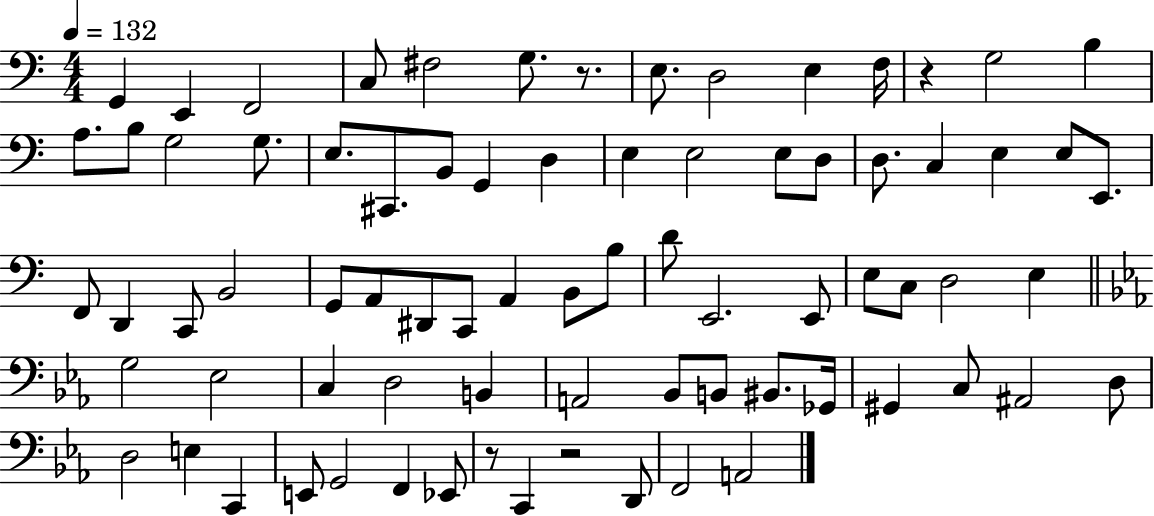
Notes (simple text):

G2/q E2/q F2/h C3/e F#3/h G3/e. R/e. E3/e. D3/h E3/q F3/s R/q G3/h B3/q A3/e. B3/e G3/h G3/e. E3/e. C#2/e. B2/e G2/q D3/q E3/q E3/h E3/e D3/e D3/e. C3/q E3/q E3/e E2/e. F2/e D2/q C2/e B2/h G2/e A2/e D#2/e C2/e A2/q B2/e B3/e D4/e E2/h. E2/e E3/e C3/e D3/h E3/q G3/h Eb3/h C3/q D3/h B2/q A2/h Bb2/e B2/e B#2/e. Gb2/s G#2/q C3/e A#2/h D3/e D3/h E3/q C2/q E2/e G2/h F2/q Eb2/e R/e C2/q R/h D2/e F2/h A2/h